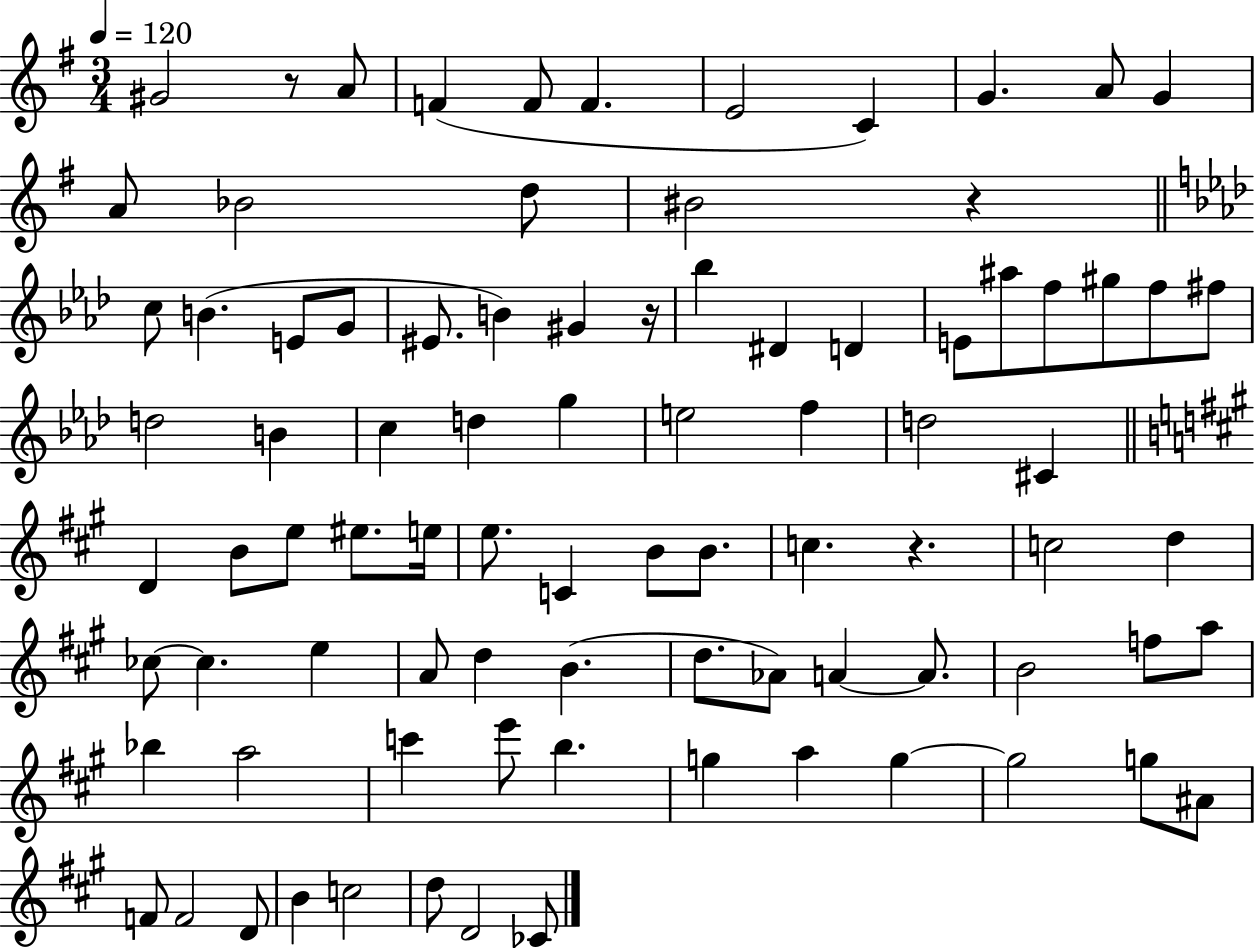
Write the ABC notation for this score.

X:1
T:
M:3/4
L:1/8
Q:1/4=120
K:G
^G4 z A | (=F2 =F =F3 | E4 C2) | G3 A G2 |
A _B4 d | ^B4 z2 ||
K:Ab
c (=B3 =E G | ^E3/2 =B2) ^G2 z/2 | b2 ^D2 =D2 | =E ^a f ^g f ^f |
=d4 =B2 | c2 =d2 g2 | =e4 f2 | =d4 ^C2 ||
K:A
D2 B e ^e3/2 =e/2 | e3/2 =C2 B B3/2 | =c3 z3 | =c4 d2 |
_c- _c3 e2 | A d2 (B3 | d3/2 _A) =A2- =A3/2 | B4 =f a |
_b2 a4 | =c'2 e' b3 | =g2 a2 =g2- | =g4 =g ^A |
=F =F4 D | B2 =c4 | d D4 _C |]